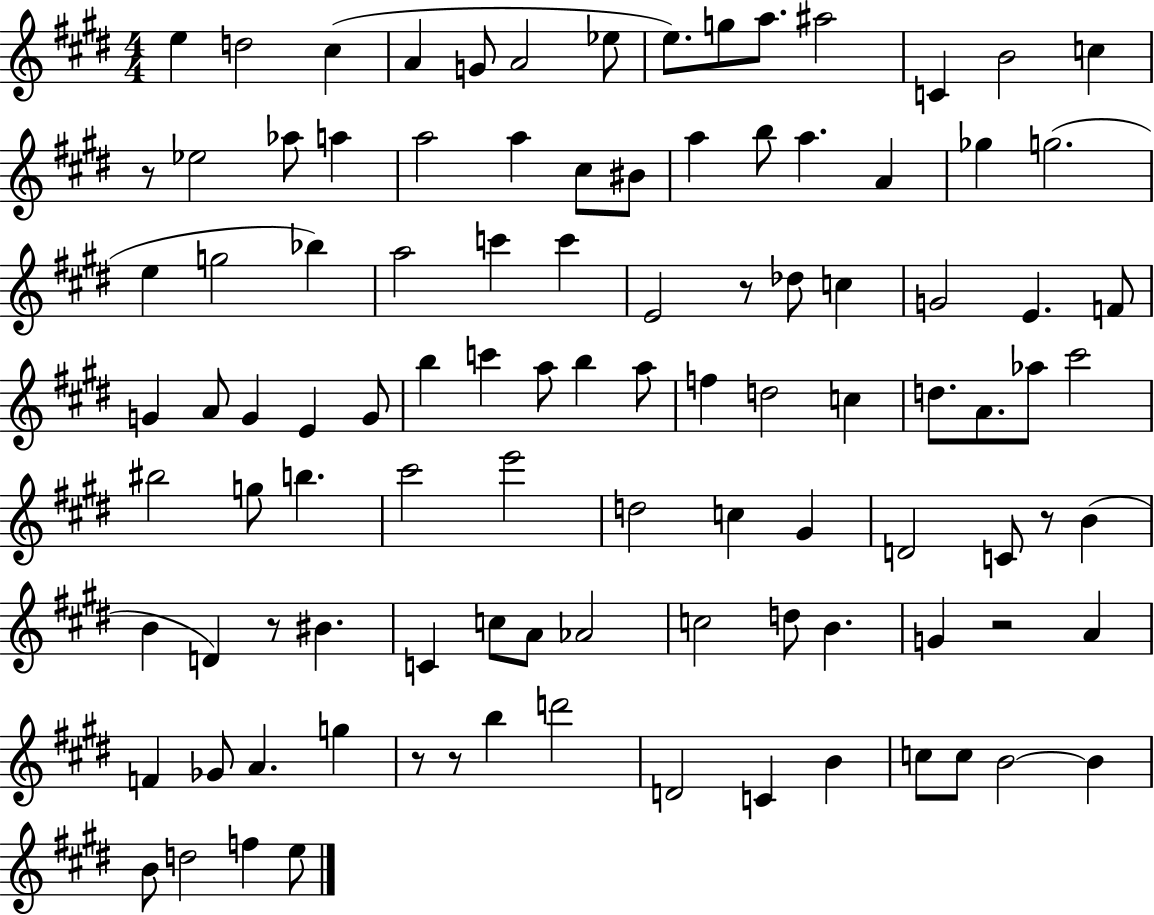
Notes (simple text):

E5/q D5/h C#5/q A4/q G4/e A4/h Eb5/e E5/e. G5/e A5/e. A#5/h C4/q B4/h C5/q R/e Eb5/h Ab5/e A5/q A5/h A5/q C#5/e B#4/e A5/q B5/e A5/q. A4/q Gb5/q G5/h. E5/q G5/h Bb5/q A5/h C6/q C6/q E4/h R/e Db5/e C5/q G4/h E4/q. F4/e G4/q A4/e G4/q E4/q G4/e B5/q C6/q A5/e B5/q A5/e F5/q D5/h C5/q D5/e. A4/e. Ab5/e C#6/h B#5/h G5/e B5/q. C#6/h E6/h D5/h C5/q G#4/q D4/h C4/e R/e B4/q B4/q D4/q R/e B#4/q. C4/q C5/e A4/e Ab4/h C5/h D5/e B4/q. G4/q R/h A4/q F4/q Gb4/e A4/q. G5/q R/e R/e B5/q D6/h D4/h C4/q B4/q C5/e C5/e B4/h B4/q B4/e D5/h F5/q E5/e